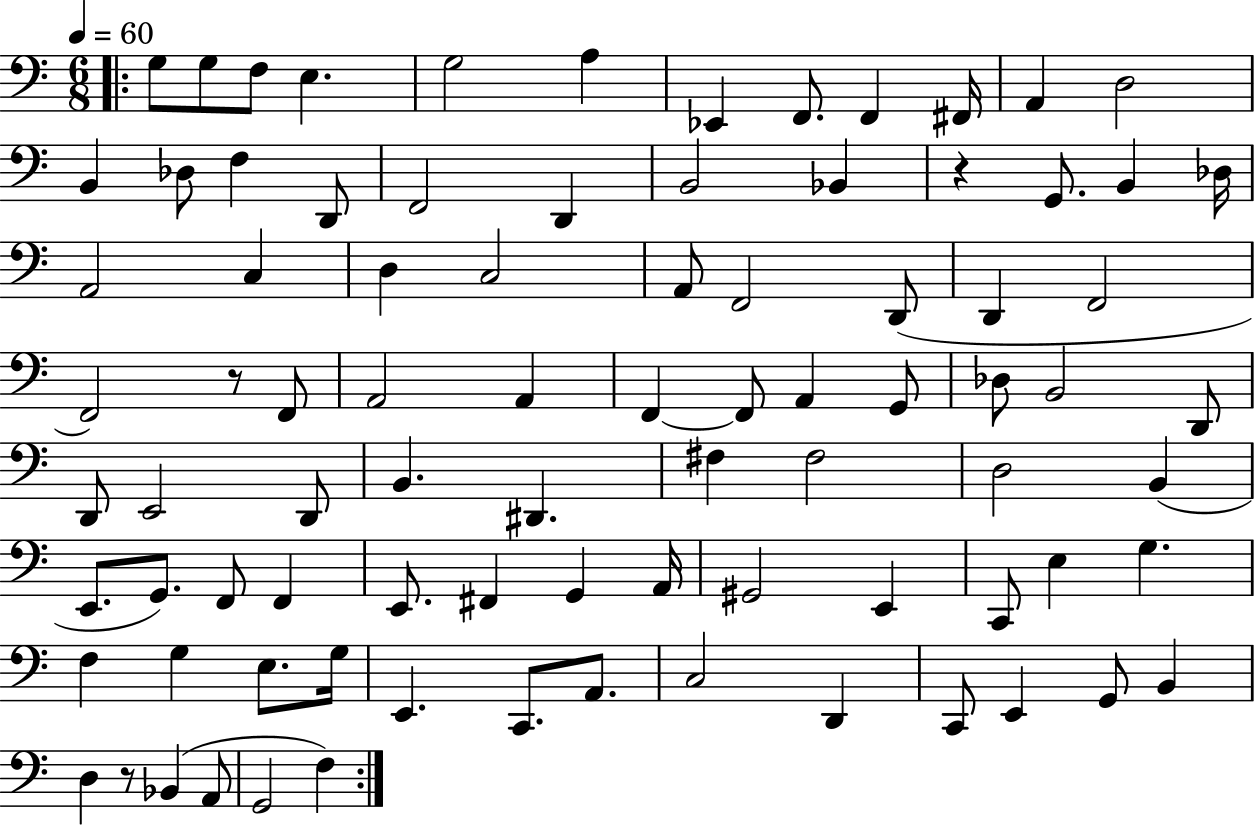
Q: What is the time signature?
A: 6/8